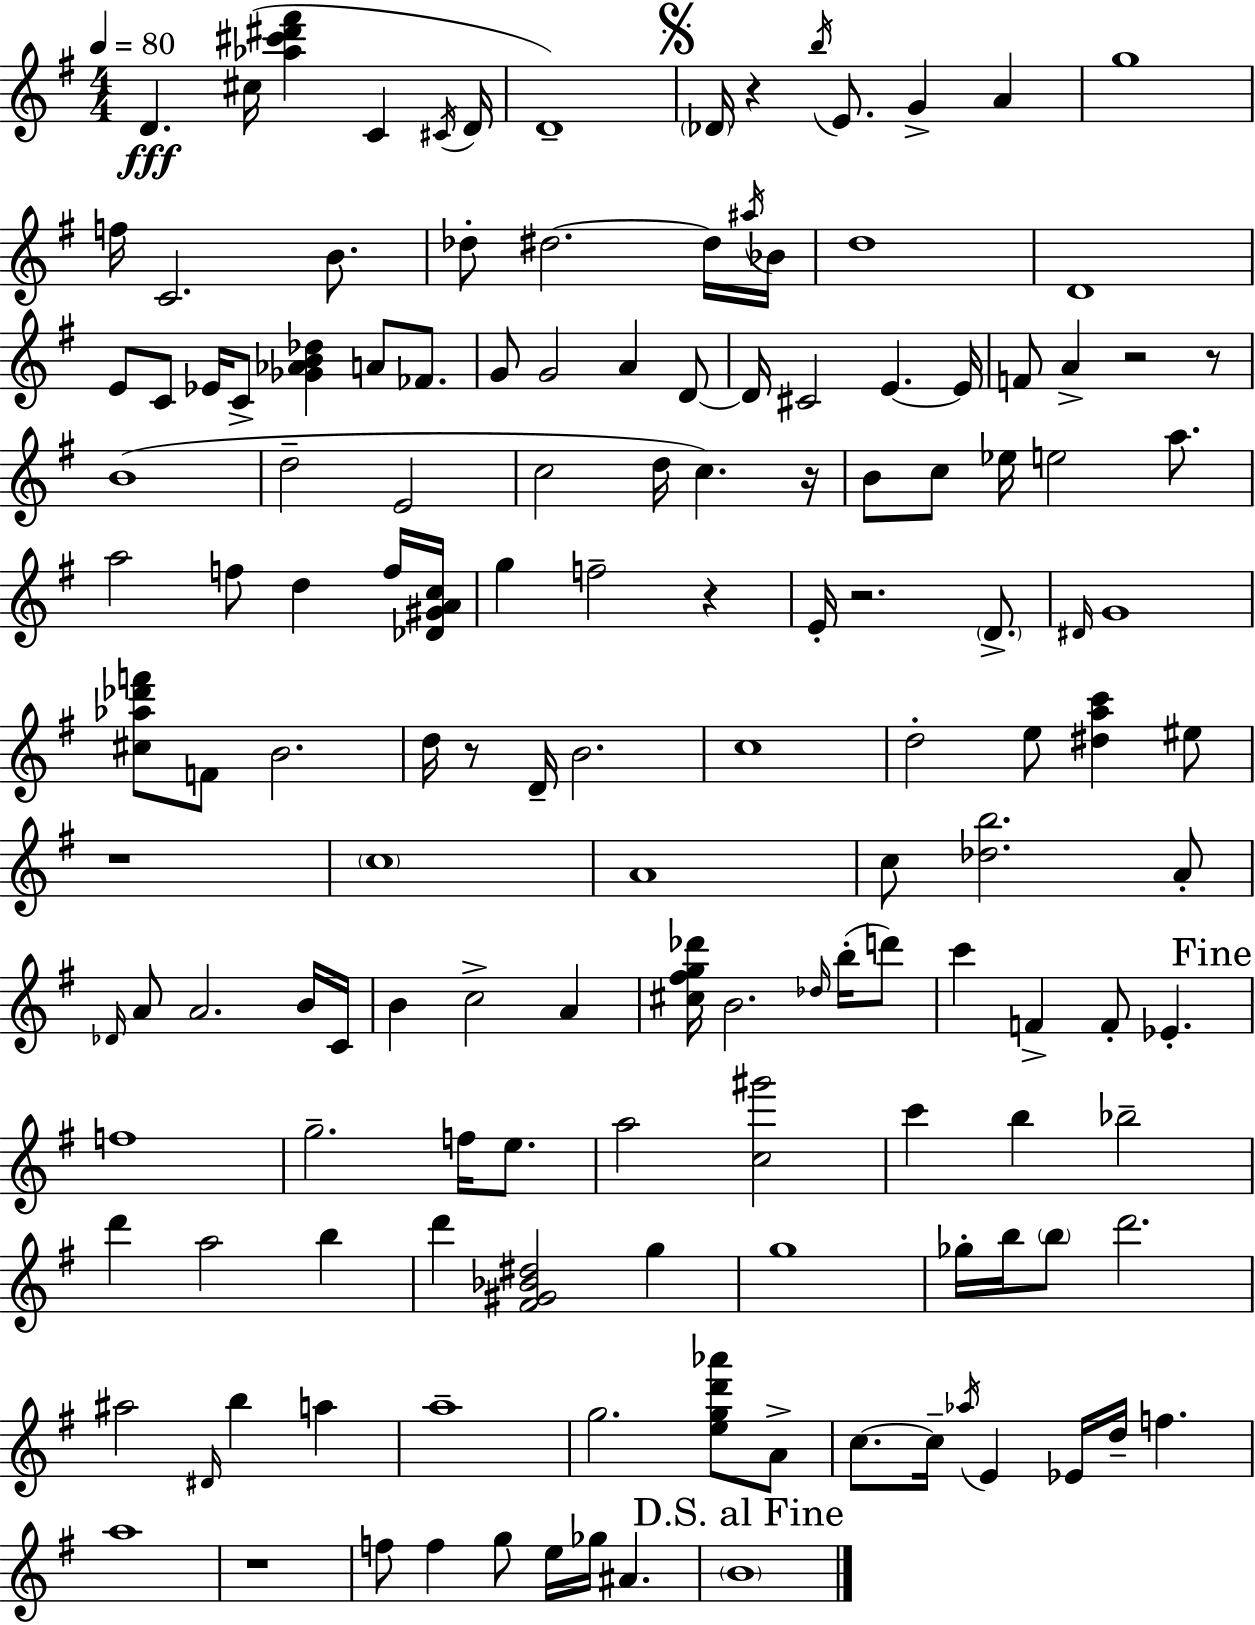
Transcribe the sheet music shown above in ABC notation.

X:1
T:
M:4/4
L:1/8
Q:1/4=80
K:Em
!fff!D3 (^c/2 [_a^c'^d'f']2 =C2 {/^C/2} =D/2 | !tenuto!D8) !segno!| _D/2 z2 {/b/2} E3/2 !accent!G2 A2 | g8 |
=f/2 C6 B3/2 | ._d ^d6- ^d/2 {/^a/2} _B/2 | d8 | D8 |
E C _E/2 !accent!C [_G_AB_d]2 =A _F3/2 | G G4 A2 D- | D/2 ^C4 E3- E/2 | =F !accent!A2 z4 z |
(B8 | !tenuto!d4 E4 | c4 d/2 c3) z/2 | B c _e/2 =e4 a3/2 |
a4 =f d2 =f/2 [_D^GAc]/2 | g2 !tenuto!=f4 z2 | .E/2 z6 !accent!D3/2 | {^D/2} G8 |
[^c_a_d'=f'] =F B6 | d/2 z !tenuto!D/2 B6 | c8 | .d4 e [^dac']2 ^e |
z8 | c8 | A8 | c [_db]6 .A |
{_D/2} A A6 B/2 C/2 | B2 !accent!c4 A2 | [^cfg_d']/2 B6 {_d/2} (.b/2 =d') | c'2 !accent!=F2 .=F ._E3 "^Fine"|
=f8 | !tenuto!g6 =f/2 e3/2 | a4 [c^g']4 | c'2 b2 !tenuto!_b4 |
d'2 a4 b2 | d'2 [F^G_B^d]4 =g2 | g8 | ._g/2 b/2 b d'6 |
^a4 {^D/2} b2 =a2 | !tenuto!a8 | g6 [egd'_a'] !accent!=A | c3/2- !tenuto!c/2 {/_a/2} E2 _E/2 !tenuto!d/2 =f3 |
a8 | z8 | =f =f2 g e/2 _g/2 ^A3 | B8 "^D.S. al Fine"|]